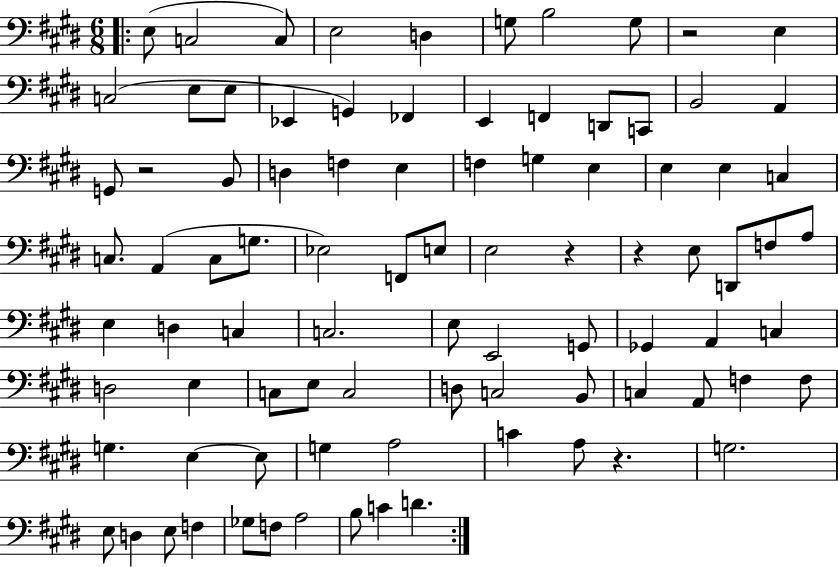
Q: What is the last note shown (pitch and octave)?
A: D4